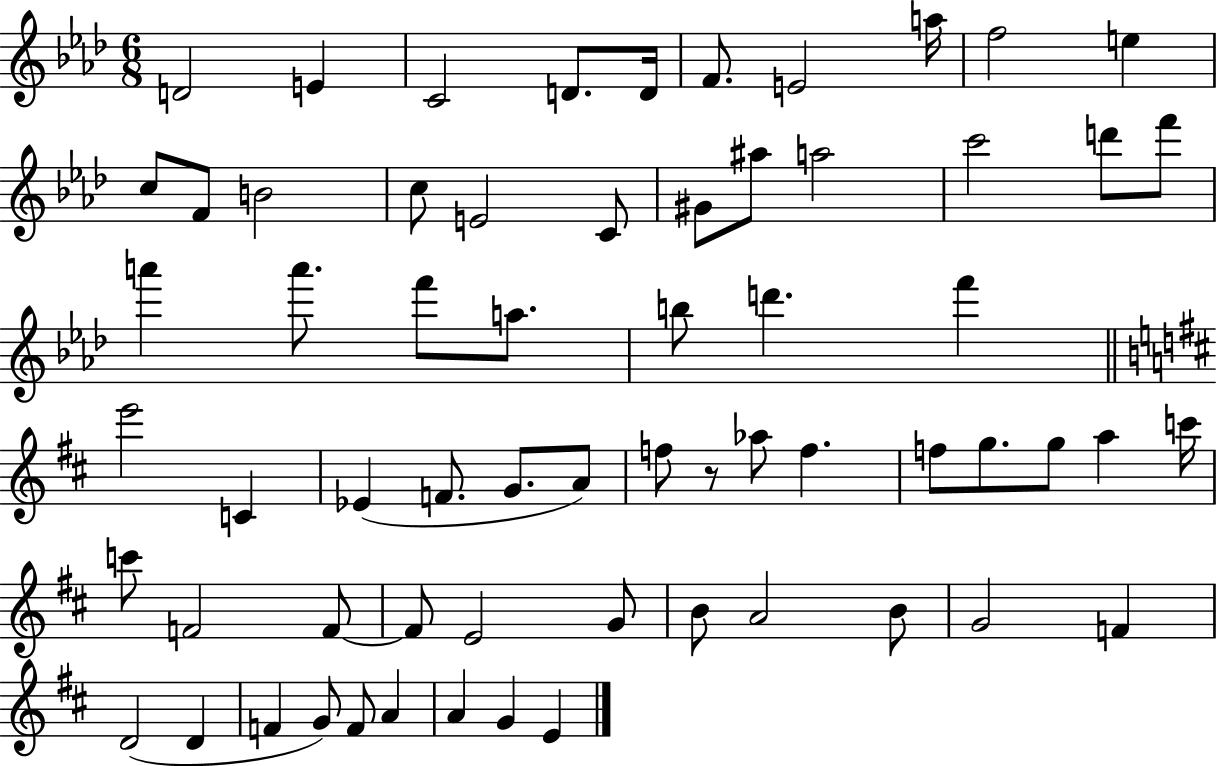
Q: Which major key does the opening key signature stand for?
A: Ab major